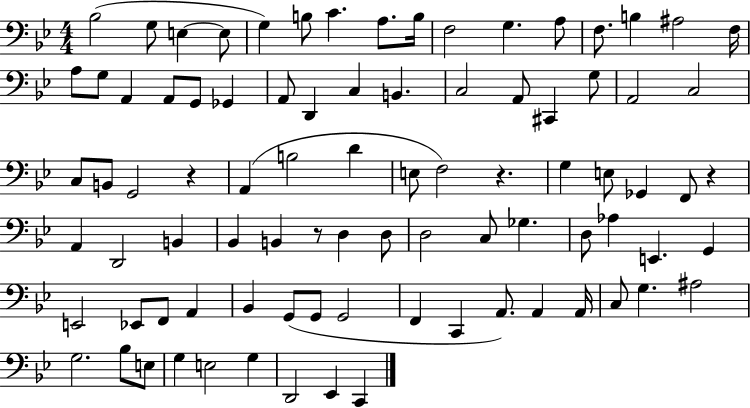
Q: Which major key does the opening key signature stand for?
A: Bb major